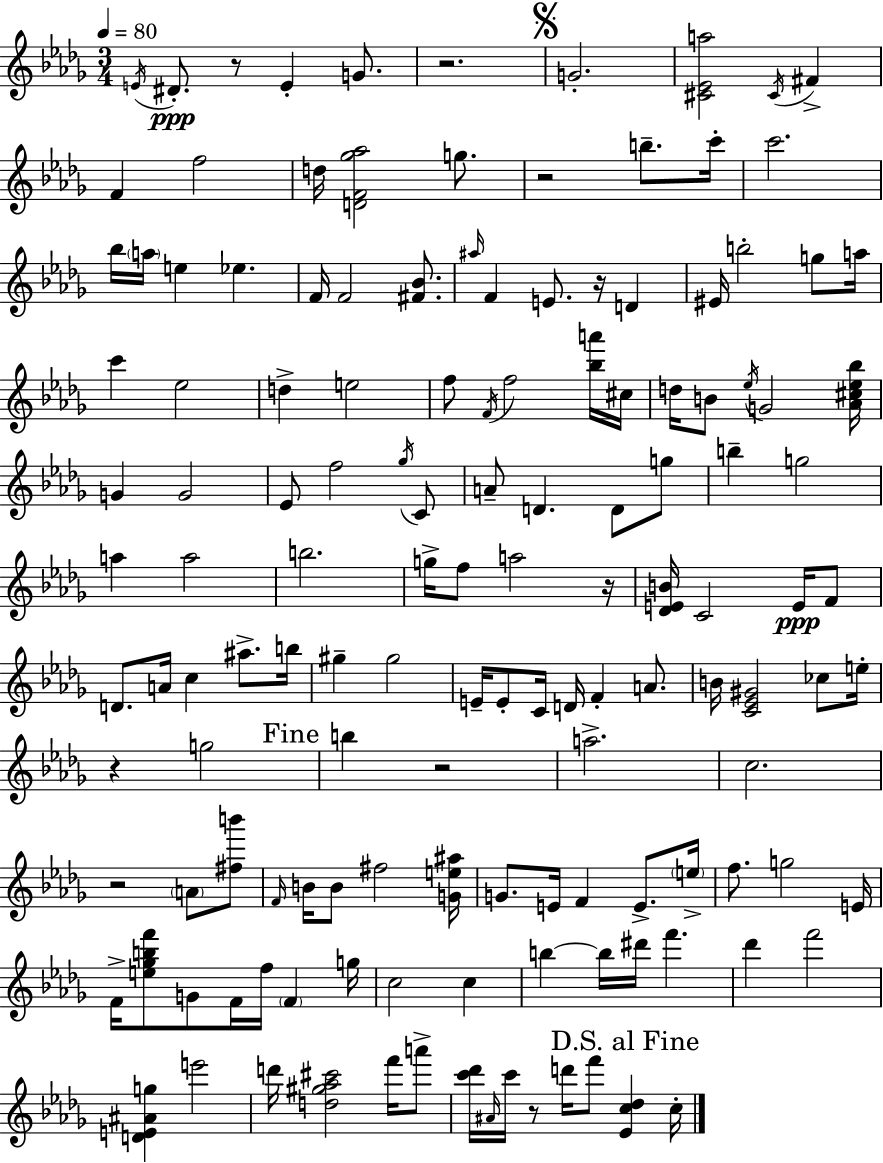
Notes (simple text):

{E4/s} D#4/e. R/e E4/q G4/e. R/h. G4/h. [C#4,Eb4,A5]/h {C#4/s} F#4/q F4/q F5/h D5/s [D4,F4,Gb5,Ab5]/h G5/e. R/h B5/e. C6/s C6/h. Bb5/s A5/s E5/q Eb5/q. F4/s F4/h [F#4,Bb4]/e. {A#5/s} F4/q E4/e. R/s D4/q E#4/s B5/h G5/e A5/s C6/q Eb5/h D5/q E5/h F5/e {F4/s} F5/h [Bb5,A6]/s C#5/s D5/s B4/e {Eb5/s} G4/h [Ab4,C#5,Eb5,Bb5]/s G4/q G4/h Eb4/e F5/h {Gb5/s} C4/e A4/e D4/q. D4/e G5/e B5/q G5/h A5/q A5/h B5/h. G5/s F5/e A5/h R/s [Db4,E4,B4]/s C4/h E4/s F4/e D4/e. A4/s C5/q A#5/e. B5/s G#5/q G#5/h E4/s E4/e C4/s D4/s F4/q A4/e. B4/s [C4,Eb4,G#4]/h Cb5/e E5/s R/q G5/h B5/q R/h A5/h. C5/h. R/h A4/e [F#5,B6]/e {F4/s} B4/s B4/e F#5/h [G4,E5,A#5]/s G4/e. E4/s F4/q E4/e. E5/s F5/e. G5/h E4/s F4/s [E5,Gb5,B5,F6]/e G4/e F4/s F5/s F4/q G5/s C5/h C5/q B5/q B5/s D#6/s F6/q. Db6/q F6/h [D4,E4,A#4,G5]/q E6/h D6/s [D5,G#5,Ab5,C#6]/h F6/s A6/e [C6,Db6]/s {A#4/s} C6/s R/e D6/s F6/e [Eb4,C5,Db5]/q C5/s